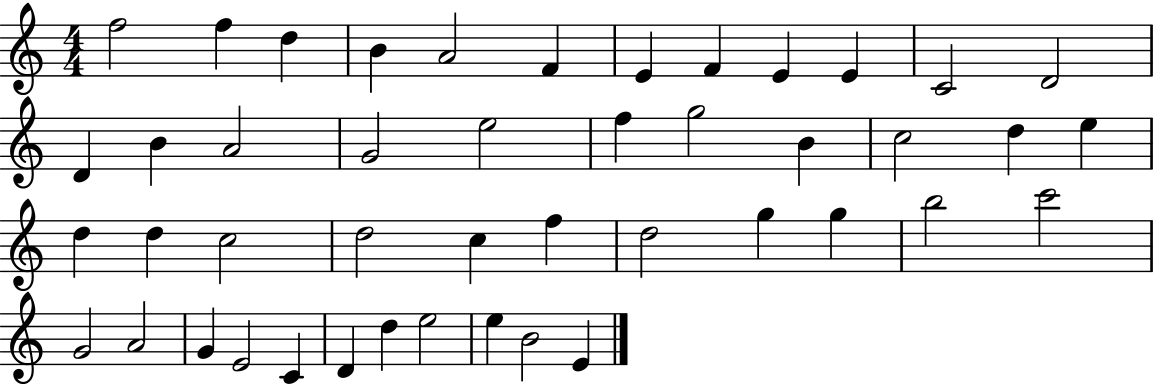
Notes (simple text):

F5/h F5/q D5/q B4/q A4/h F4/q E4/q F4/q E4/q E4/q C4/h D4/h D4/q B4/q A4/h G4/h E5/h F5/q G5/h B4/q C5/h D5/q E5/q D5/q D5/q C5/h D5/h C5/q F5/q D5/h G5/q G5/q B5/h C6/h G4/h A4/h G4/q E4/h C4/q D4/q D5/q E5/h E5/q B4/h E4/q